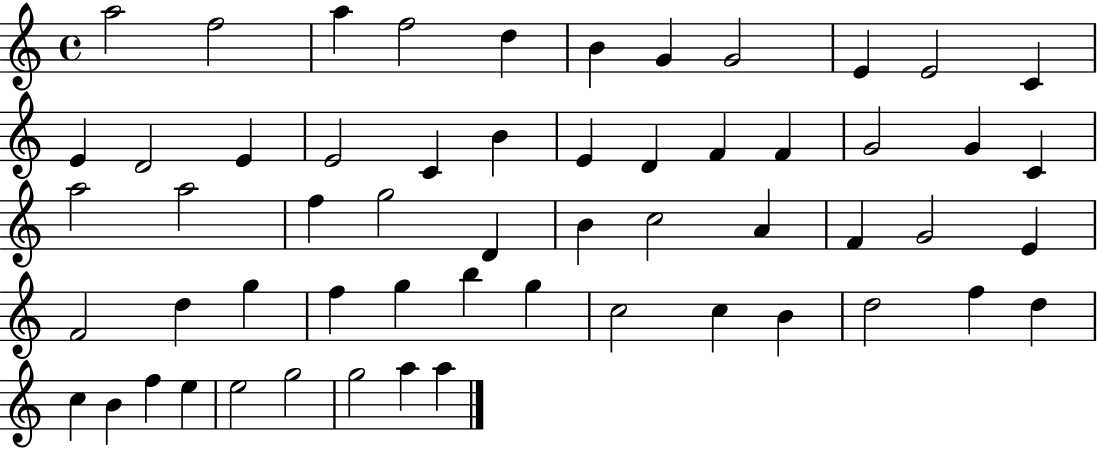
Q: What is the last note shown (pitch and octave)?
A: A5